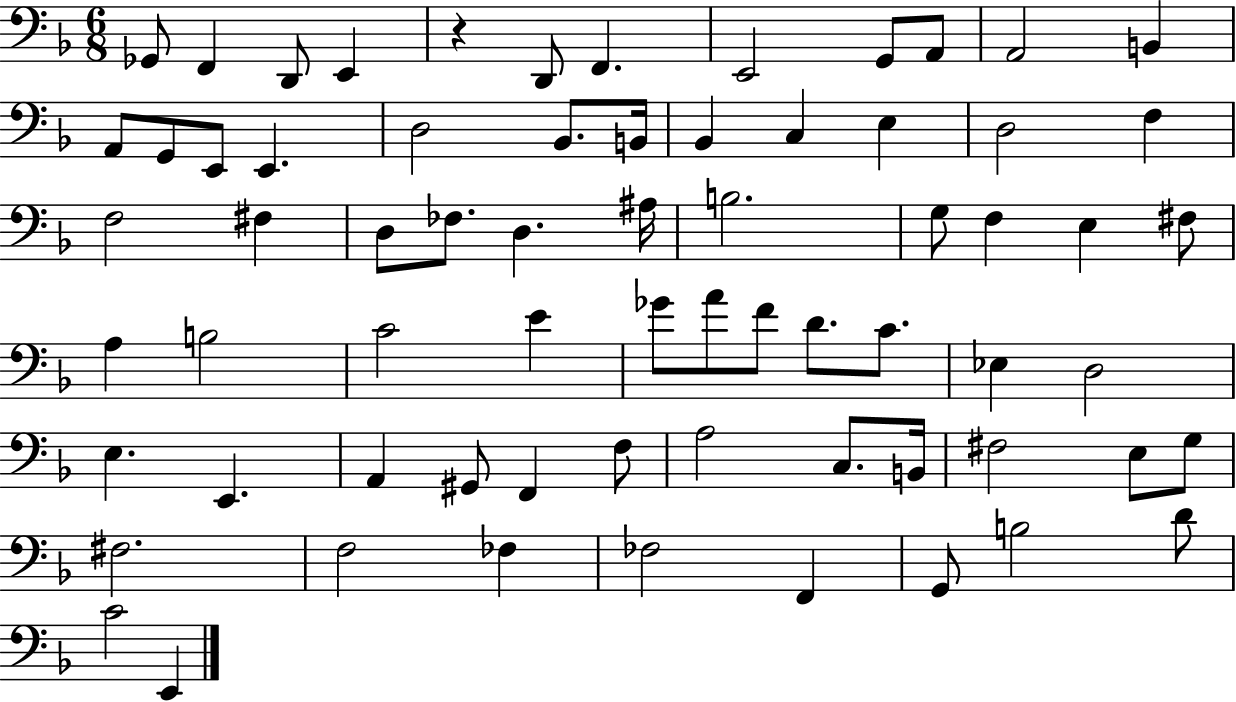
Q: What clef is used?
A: bass